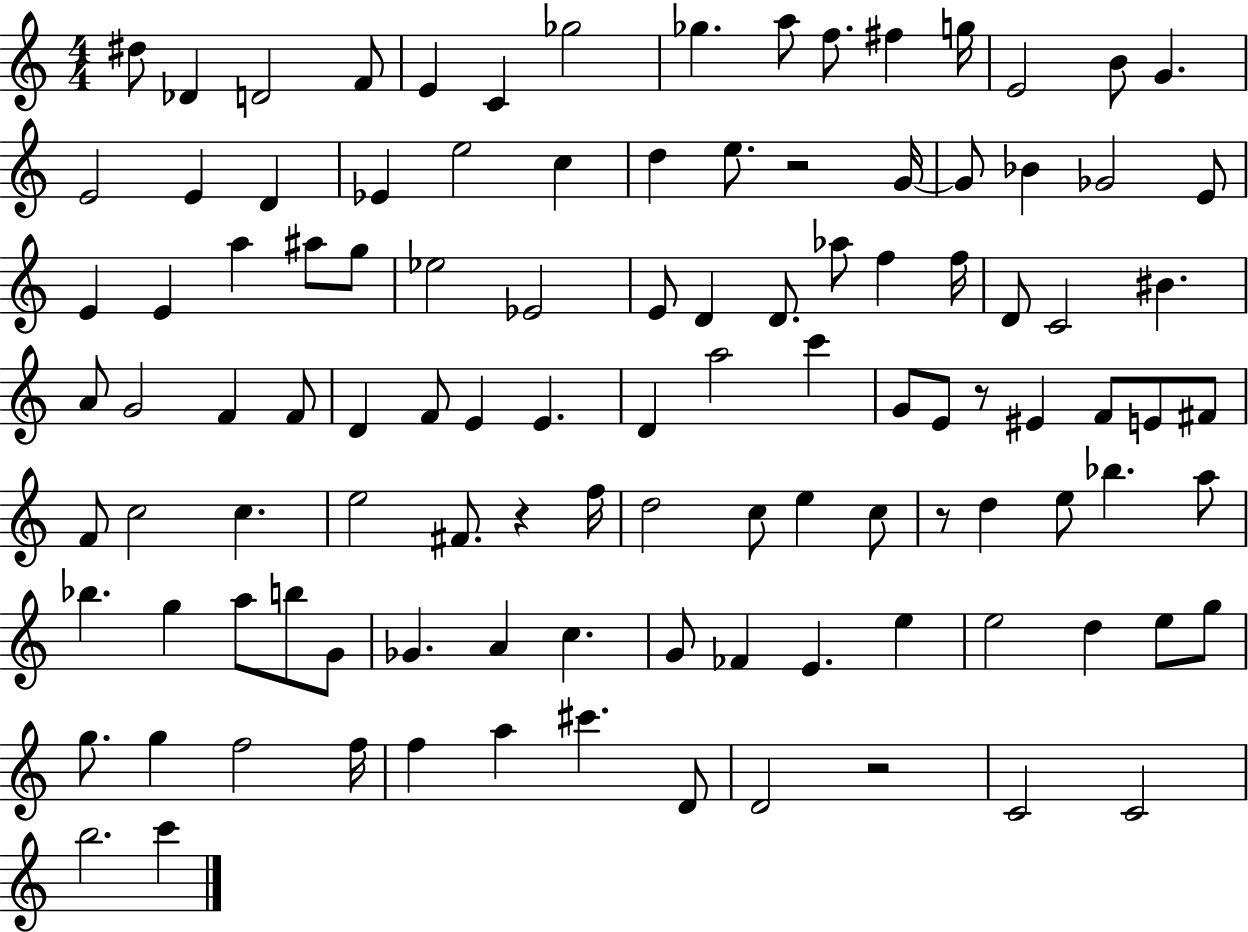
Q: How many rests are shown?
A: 5